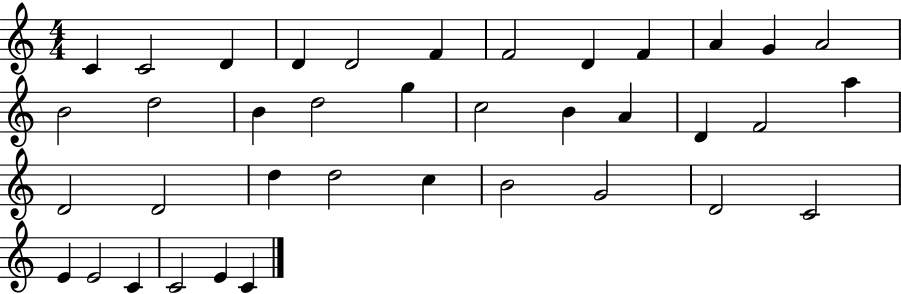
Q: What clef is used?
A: treble